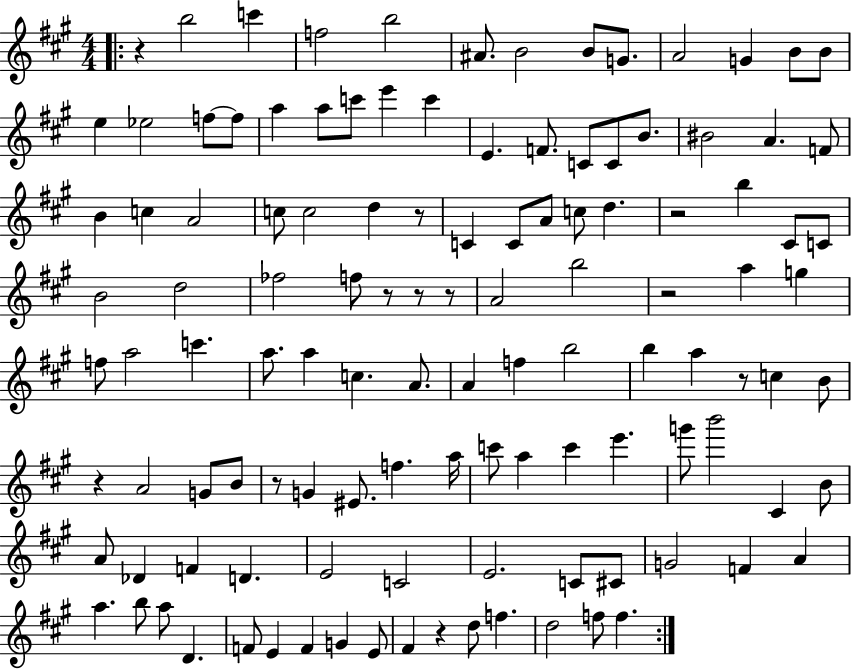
R/q B5/h C6/q F5/h B5/h A#4/e. B4/h B4/e G4/e. A4/h G4/q B4/e B4/e E5/q Eb5/h F5/e F5/e A5/q A5/e C6/e E6/q C6/q E4/q. F4/e. C4/e C4/e B4/e. B#4/h A4/q. F4/e B4/q C5/q A4/h C5/e C5/h D5/q R/e C4/q C4/e A4/e C5/e D5/q. R/h B5/q C#4/e C4/e B4/h D5/h Fb5/h F5/e R/e R/e R/e A4/h B5/h R/h A5/q G5/q F5/e A5/h C6/q. A5/e. A5/q C5/q. A4/e. A4/q F5/q B5/h B5/q A5/q R/e C5/q B4/e R/q A4/h G4/e B4/e R/e G4/q E#4/e. F5/q. A5/s C6/e A5/q C6/q E6/q. G6/e B6/h C#4/q B4/e A4/e Db4/q F4/q D4/q. E4/h C4/h E4/h. C4/e C#4/e G4/h F4/q A4/q A5/q. B5/e A5/e D4/q. F4/e E4/q F4/q G4/q E4/e F#4/q R/q D5/e F5/q. D5/h F5/e F5/q.